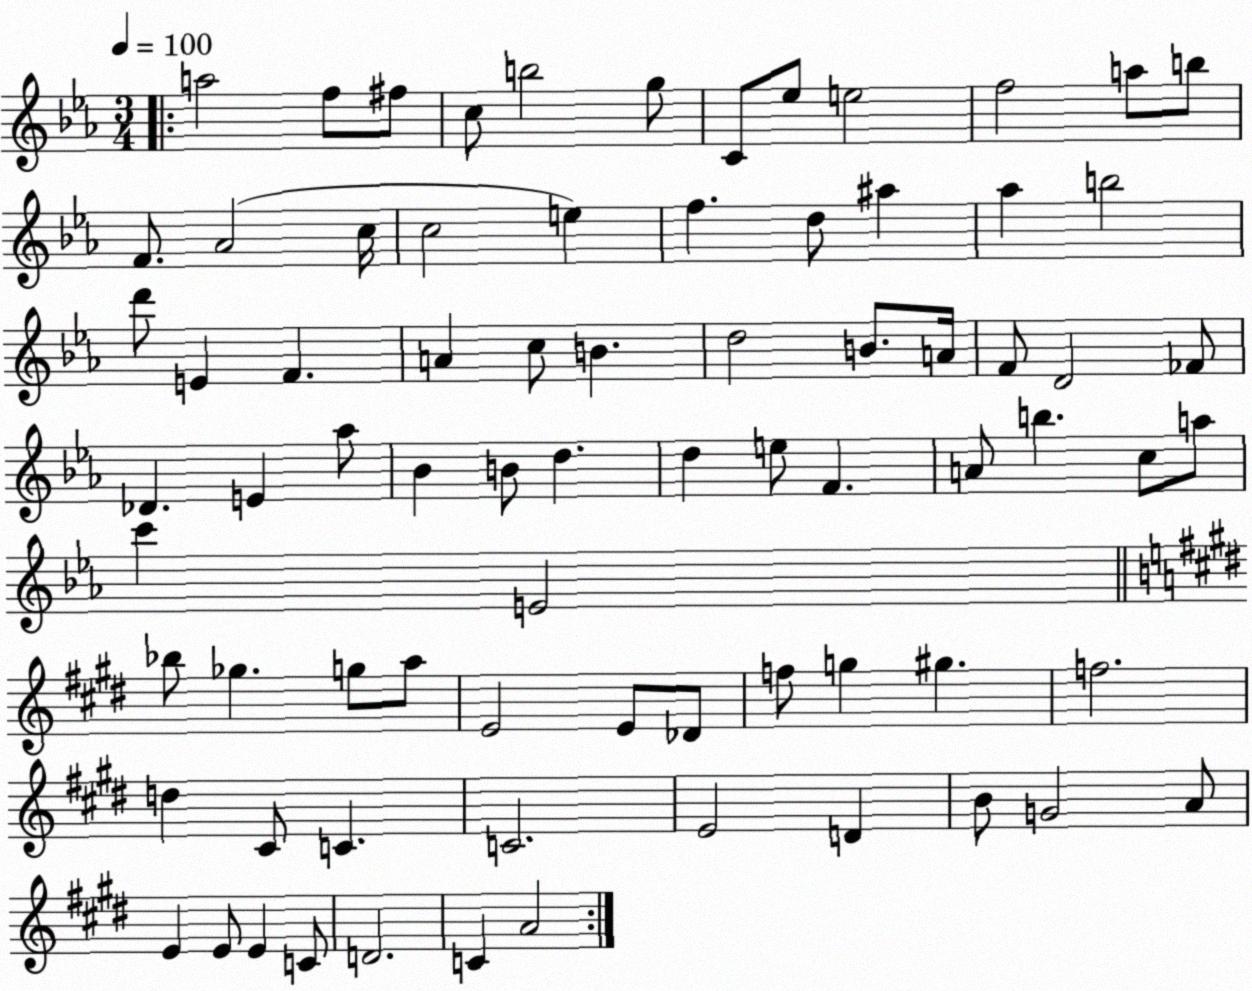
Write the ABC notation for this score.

X:1
T:
M:3/4
L:1/8
Q:1/4=100
K:Eb
|: =a4 f ^f | c =b4 g | C e =e4 | f4 =a =b |
F3/2 (A4 c/2 | c4 =e2) | f3 d ^a2 | a2 =b4 |
d' =E2 F3 | =A2 c =B3 | d4 =B3/2 =A/2 | F D4 _F |
_D3 =E2 a | B2 =B d3 | d2 =e F3 | =A =b3 c =a |
c'2 =E4 ||
K:E
_b _g3 =g a | E4 E _D | =f =g2 ^g3 | =f6 |
=d2 C =C3 | =C6 | E4 =D2 | B =G4 A |
E2 E E2 =C | =D6 | =C2 A4 :|